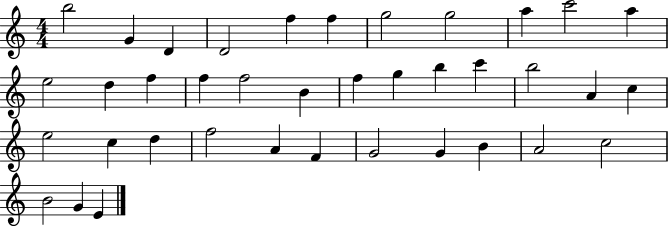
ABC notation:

X:1
T:
M:4/4
L:1/8
K:C
b4 G2 D2 | D4 f2 f2 | g4 g4 | a2 c'4 a2 |
e4 d2 f2 | f2 f4 B2 | f2 g2 b2 c'2 | b4 A2 c2 |
e4 c2 d2 | f4 A2 F2 | G4 G2 B2 | A4 c4 |
B4 G2 E2 |]